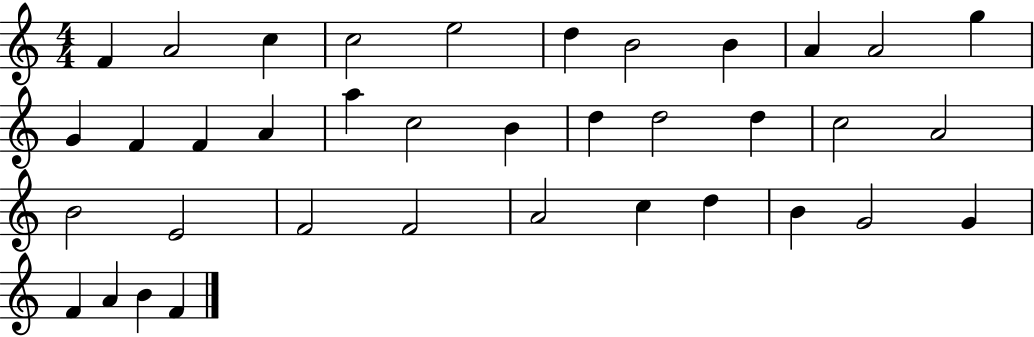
{
  \clef treble
  \numericTimeSignature
  \time 4/4
  \key c \major
  f'4 a'2 c''4 | c''2 e''2 | d''4 b'2 b'4 | a'4 a'2 g''4 | \break g'4 f'4 f'4 a'4 | a''4 c''2 b'4 | d''4 d''2 d''4 | c''2 a'2 | \break b'2 e'2 | f'2 f'2 | a'2 c''4 d''4 | b'4 g'2 g'4 | \break f'4 a'4 b'4 f'4 | \bar "|."
}